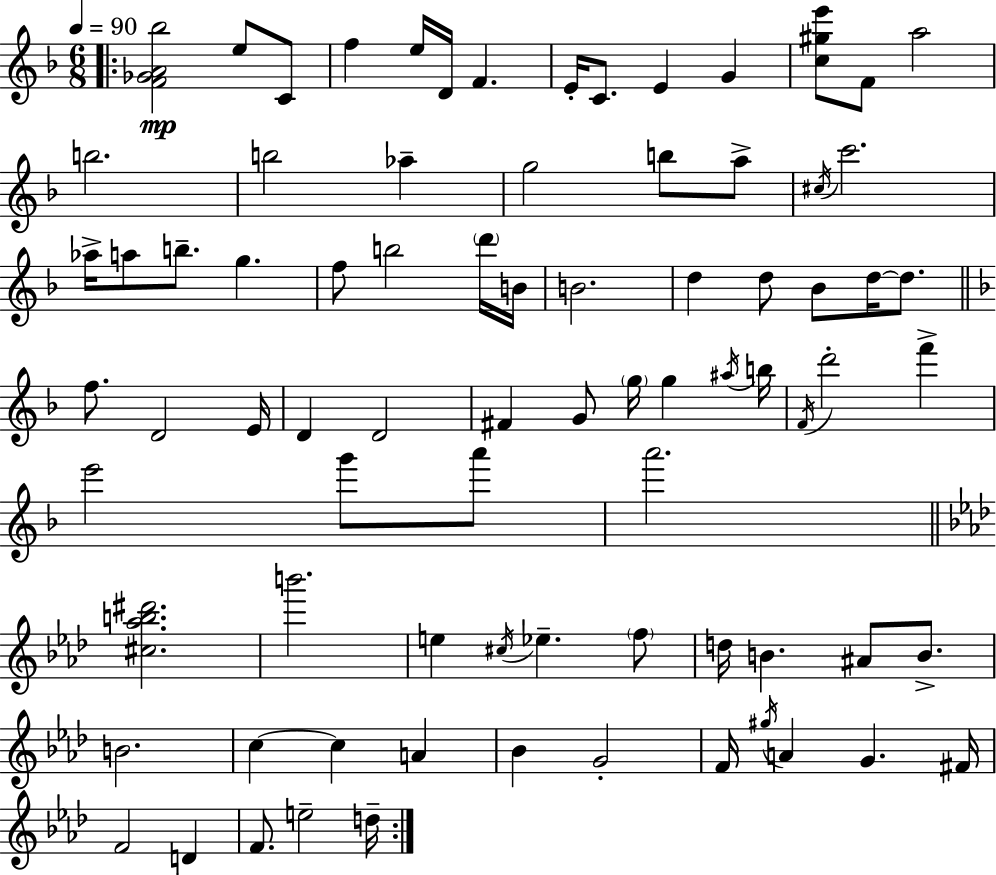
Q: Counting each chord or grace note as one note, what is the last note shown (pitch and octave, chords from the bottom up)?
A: D5